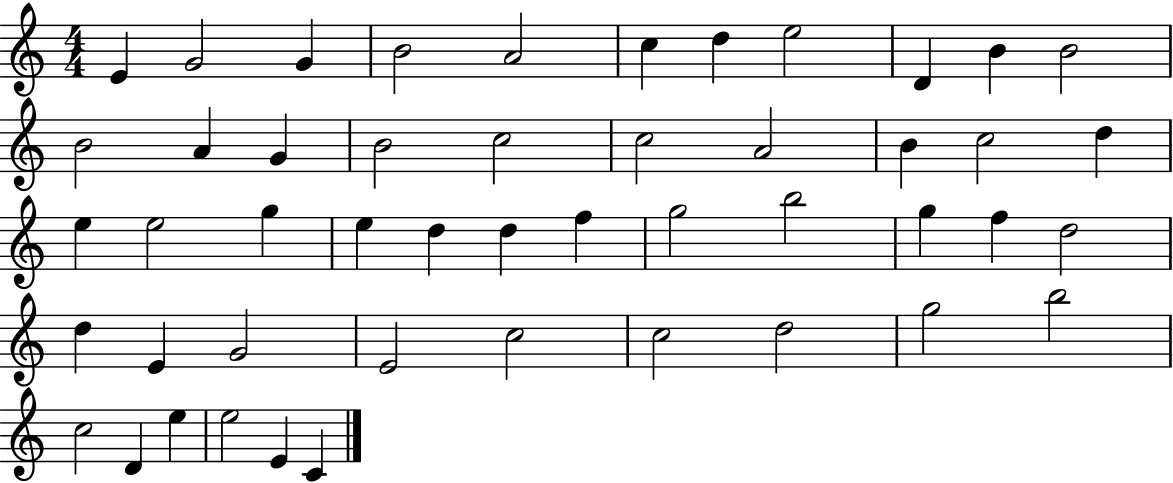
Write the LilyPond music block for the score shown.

{
  \clef treble
  \numericTimeSignature
  \time 4/4
  \key c \major
  e'4 g'2 g'4 | b'2 a'2 | c''4 d''4 e''2 | d'4 b'4 b'2 | \break b'2 a'4 g'4 | b'2 c''2 | c''2 a'2 | b'4 c''2 d''4 | \break e''4 e''2 g''4 | e''4 d''4 d''4 f''4 | g''2 b''2 | g''4 f''4 d''2 | \break d''4 e'4 g'2 | e'2 c''2 | c''2 d''2 | g''2 b''2 | \break c''2 d'4 e''4 | e''2 e'4 c'4 | \bar "|."
}